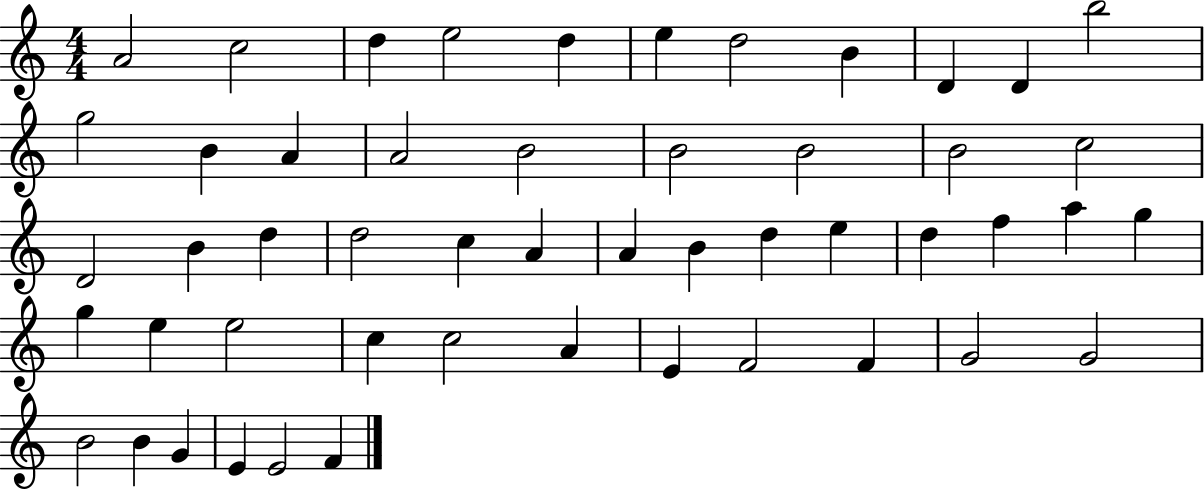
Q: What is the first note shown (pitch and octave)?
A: A4